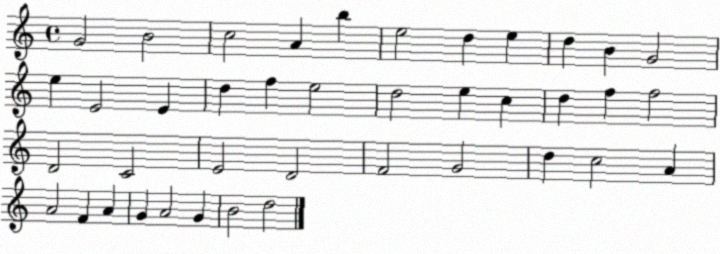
X:1
T:
M:C
L:1/8
K:C
G4 B4 | c4 A2 b2 | e4 d2 e2 | d2 B2 G4 |
e2 E4 E2 | d2 f2 e4 | d4 e2 c2 | d2 f2 f4 |
D4 C4 | E4 D4 | F4 G4 | d2 c4 A2 |
A4 F2 A2 | G2 A4 G2 | B4 d4 |]